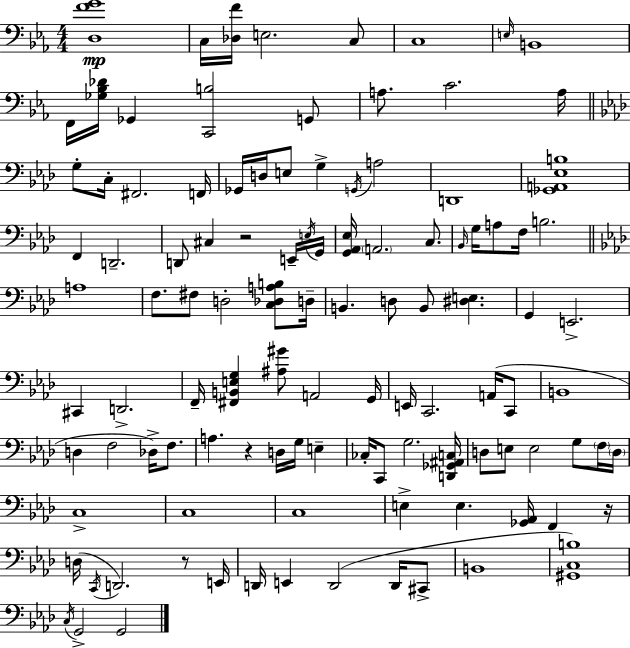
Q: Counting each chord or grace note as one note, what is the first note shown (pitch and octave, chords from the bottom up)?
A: [D3,F4,G4]